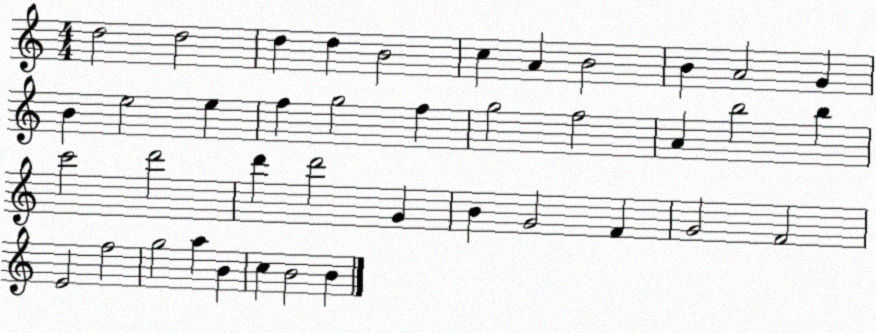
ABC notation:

X:1
T:
M:4/4
L:1/8
K:C
d4 d4 | d2 d2 B4 | c2 A2 B4 | B2 A4 G2 |
B2 e4 e2 | f2 g4 f2 | g4 f4 | A2 b4 b2 |
c'4 d'4 | d'2 d'4 G2 | B2 G4 F2 | G4 F4 |
E4 f4 | g4 a2 B2 | c2 B4 B2 |]